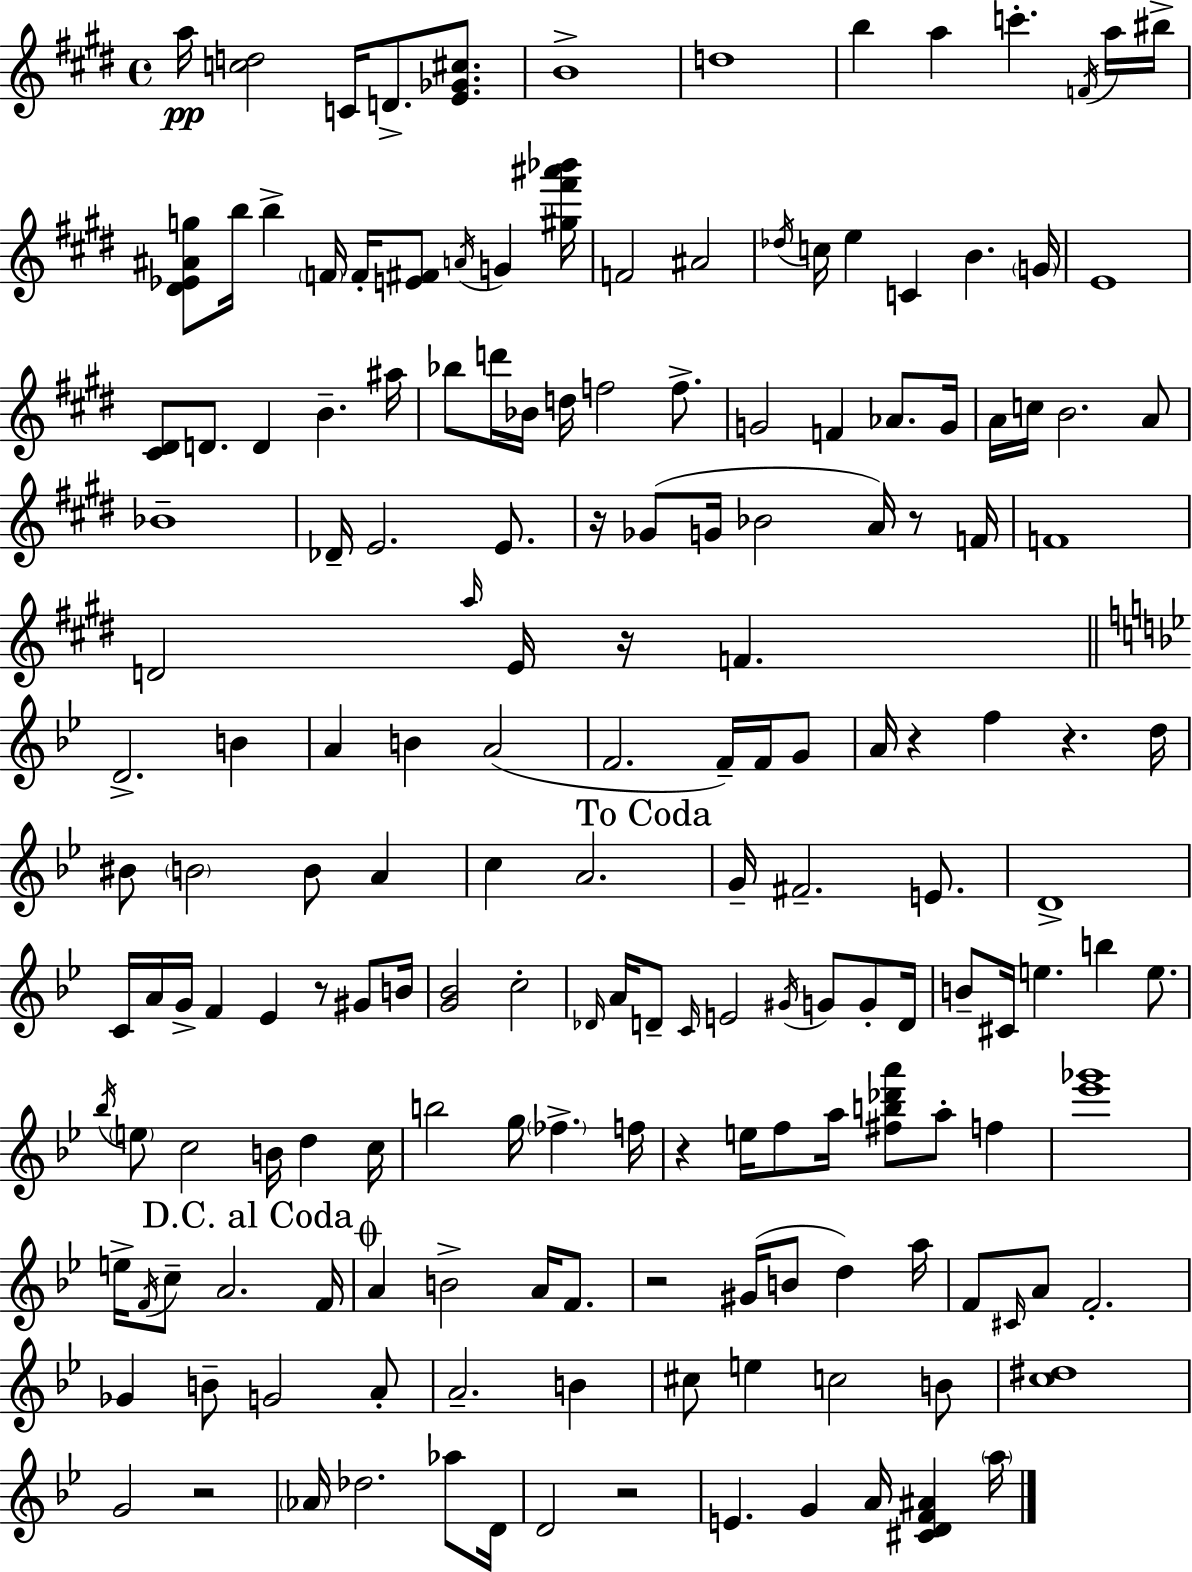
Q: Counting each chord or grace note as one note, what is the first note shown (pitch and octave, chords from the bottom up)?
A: A5